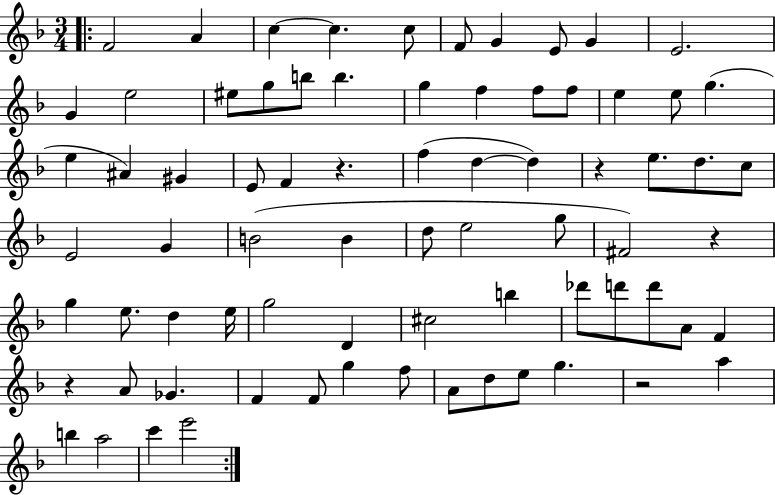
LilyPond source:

{
  \clef treble
  \numericTimeSignature
  \time 3/4
  \key f \major
  \repeat volta 2 { \bar ".|:" f'2 a'4 | c''4~ c''4. c''8 | f'8 g'4 e'8 g'4 | e'2. | \break g'4 e''2 | eis''8 g''8 b''8 b''4. | g''4 f''4 f''8 f''8 | e''4 e''8 g''4.( | \break e''4 ais'4) gis'4 | e'8 f'4 r4. | f''4( d''4~ d''4) | r4 e''8. d''8. c''8 | \break e'2 g'4 | b'2( b'4 | d''8 e''2 g''8 | fis'2) r4 | \break g''4 e''8. d''4 e''16 | g''2 d'4 | cis''2 b''4 | des'''8 d'''8 d'''8 a'8 f'4 | \break r4 a'8 ges'4. | f'4 f'8 g''4 f''8 | a'8 d''8 e''8 g''4. | r2 a''4 | \break b''4 a''2 | c'''4 e'''2 | }
}